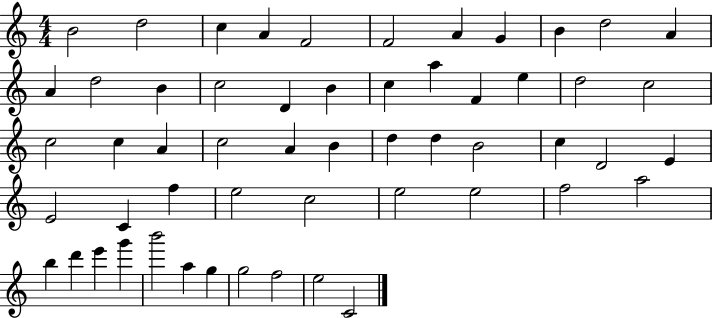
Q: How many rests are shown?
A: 0